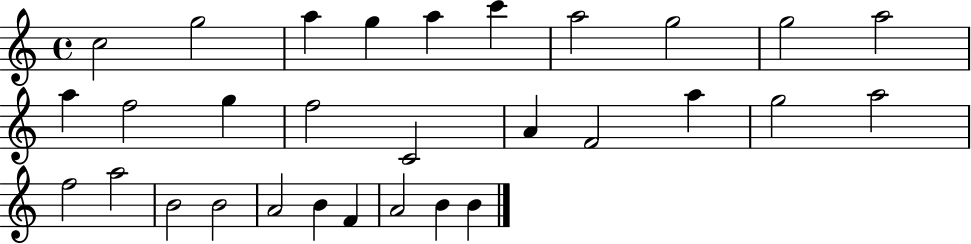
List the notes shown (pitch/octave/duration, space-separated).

C5/h G5/h A5/q G5/q A5/q C6/q A5/h G5/h G5/h A5/h A5/q F5/h G5/q F5/h C4/h A4/q F4/h A5/q G5/h A5/h F5/h A5/h B4/h B4/h A4/h B4/q F4/q A4/h B4/q B4/q